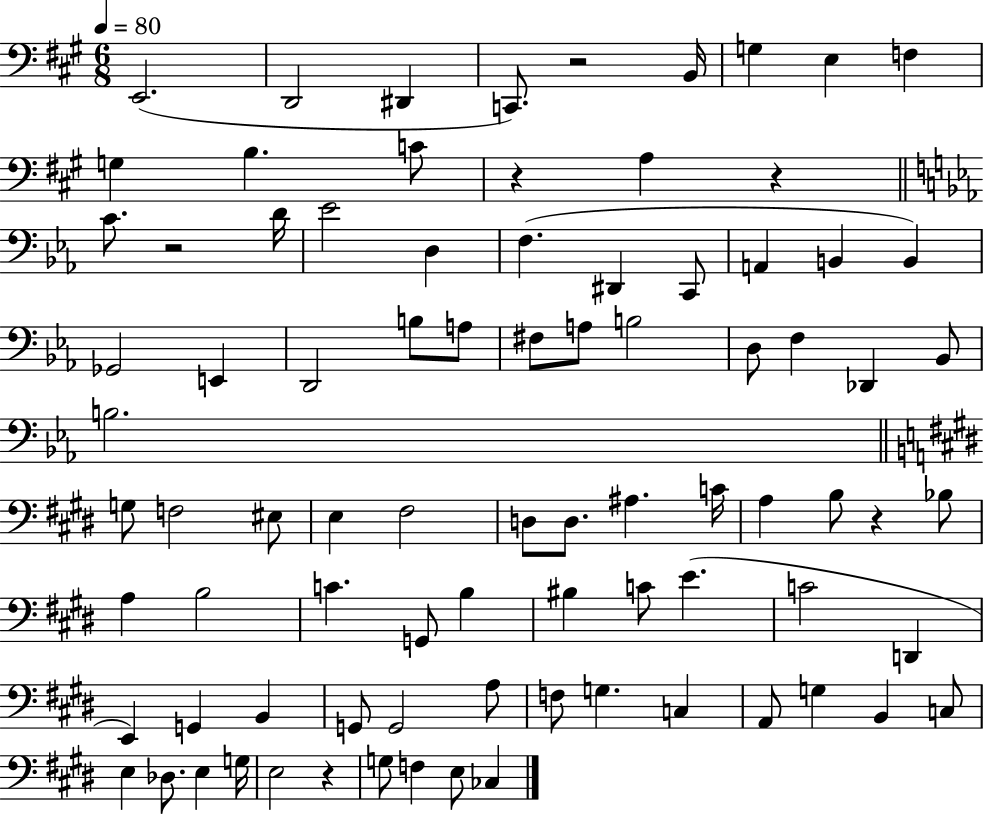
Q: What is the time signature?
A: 6/8